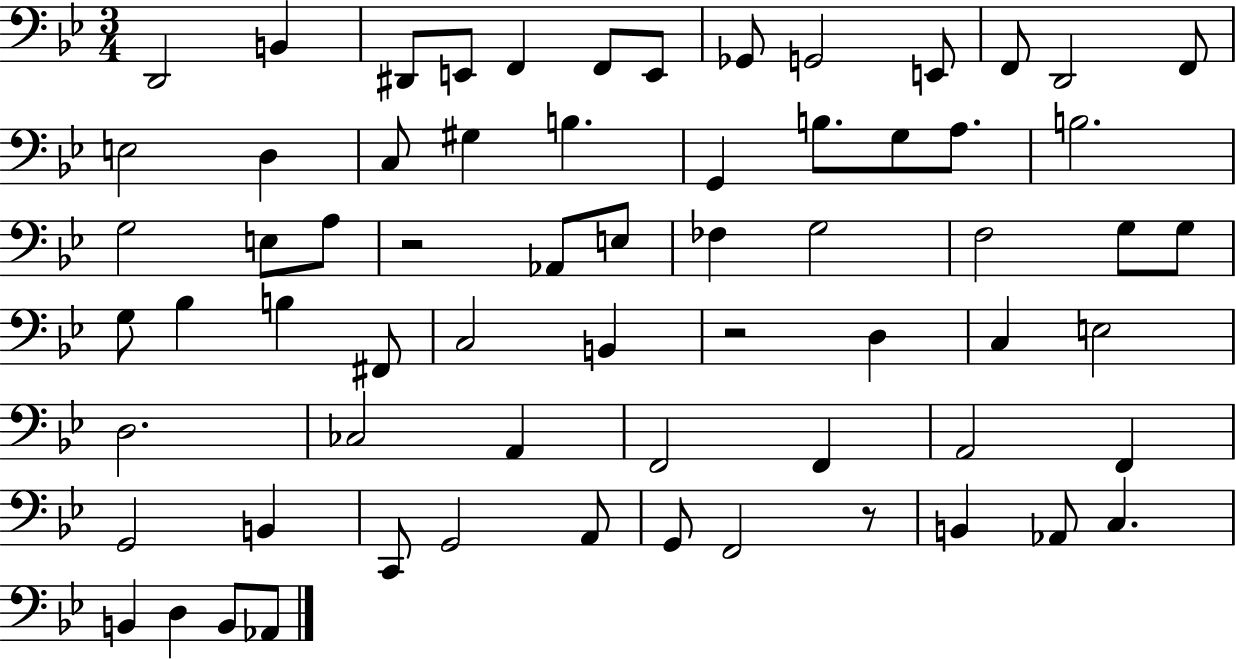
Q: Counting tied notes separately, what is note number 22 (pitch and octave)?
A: A3